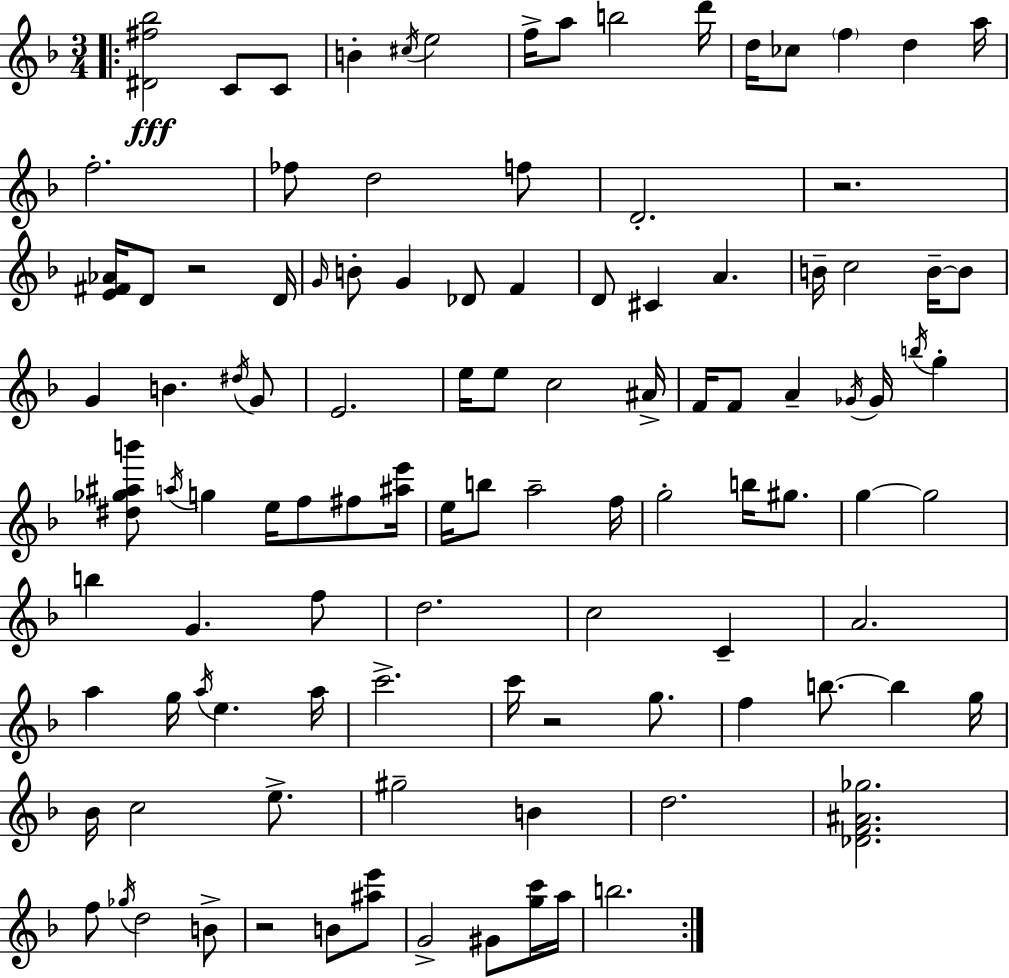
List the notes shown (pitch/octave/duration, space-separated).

[D#4,F#5,Bb5]/h C4/e C4/e B4/q {C#5/s} E5/h F5/s A5/e B5/h D6/s D5/s Cb5/e F5/q D5/q A5/s F5/h. Fb5/e D5/h F5/e D4/h. R/h. [E4,F#4,Ab4]/s D4/e R/h D4/s {G4/s} B4/e G4/q Db4/e F4/q D4/e C#4/q A4/q. B4/s C5/h B4/s B4/e G4/q B4/q. {D#5/s} G4/e E4/h. E5/s E5/e C5/h A#4/s F4/s F4/e A4/q {Gb4/s} Gb4/s {B5/s} G5/q [D#5,Gb5,A#5,B6]/e {A5/s} G5/q E5/s F5/e F#5/e [A#5,E6]/s E5/s B5/e A5/h F5/s G5/h B5/s G#5/e. G5/q G5/h B5/q G4/q. F5/e D5/h. C5/h C4/q A4/h. A5/q G5/s {A5/s} E5/q. A5/s C6/h. C6/s R/h G5/e. F5/q B5/e. B5/q G5/s Bb4/s C5/h E5/e. G#5/h B4/q D5/h. [Db4,F4,A#4,Gb5]/h. F5/e {Gb5/s} D5/h B4/e R/h B4/e [A#5,E6]/e G4/h G#4/e [G5,C6]/s A5/s B5/h.